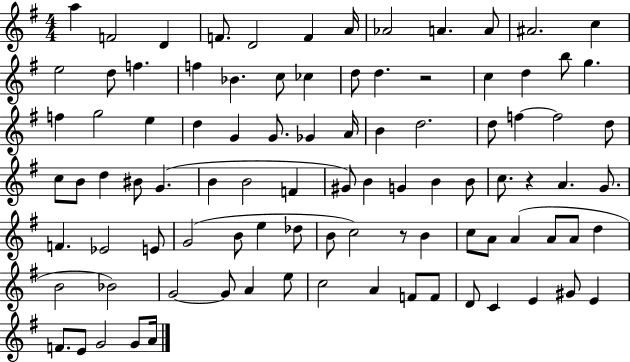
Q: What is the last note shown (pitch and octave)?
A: A4